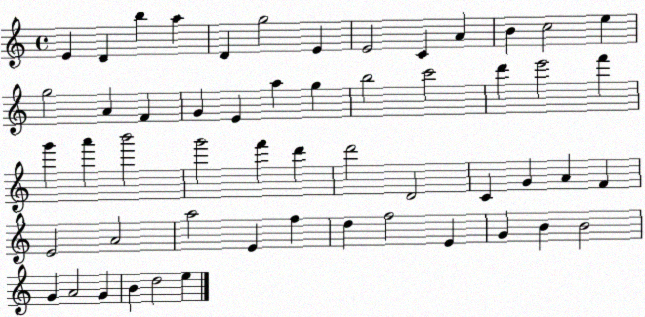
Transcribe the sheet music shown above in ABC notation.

X:1
T:
M:C
L:1/8
K:C
E2 D2 b2 a2 | D2 g4 E2 | E4 C2 A2 | B2 c4 e2 |
g4 A2 F2 | G2 E2 a2 g2 | b4 c'4 | d'2 e'4 f'2 |
g'2 a'2 b'4 | g'4 f'2 d'2 | d'4 D4 | C2 G2 A2 F2 |
E4 A4 | a4 E2 f2 | d2 f4 E2 | G2 B2 B4 |
G2 A4 G2 | B2 d4 e2 |]